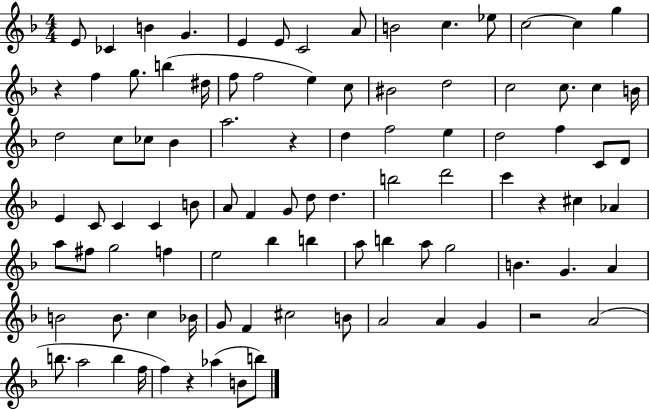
{
  \clef treble
  \numericTimeSignature
  \time 4/4
  \key f \major
  e'8 ces'4 b'4 g'4. | e'4 e'8 c'2 a'8 | b'2 c''4. ees''8 | c''2~ c''4 g''4 | \break r4 f''4 g''8. b''4( dis''16 | f''8 f''2 e''4) c''8 | bis'2 d''2 | c''2 c''8. c''4 b'16 | \break d''2 c''8 ces''8 bes'4 | a''2. r4 | d''4 f''2 e''4 | d''2 f''4 c'8 d'8 | \break e'4 c'8 c'4 c'4 b'8 | a'8 f'4 g'8 d''8 d''4. | b''2 d'''2 | c'''4 r4 cis''4 aes'4 | \break a''8 fis''8 g''2 f''4 | e''2 bes''4 b''4 | a''8 b''4 a''8 g''2 | b'4. g'4. a'4 | \break b'2 b'8. c''4 bes'16 | g'8 f'4 cis''2 b'8 | a'2 a'4 g'4 | r2 a'2( | \break b''8. a''2 b''4 f''16 | f''4) r4 aes''4( b'8 b''8) | \bar "|."
}